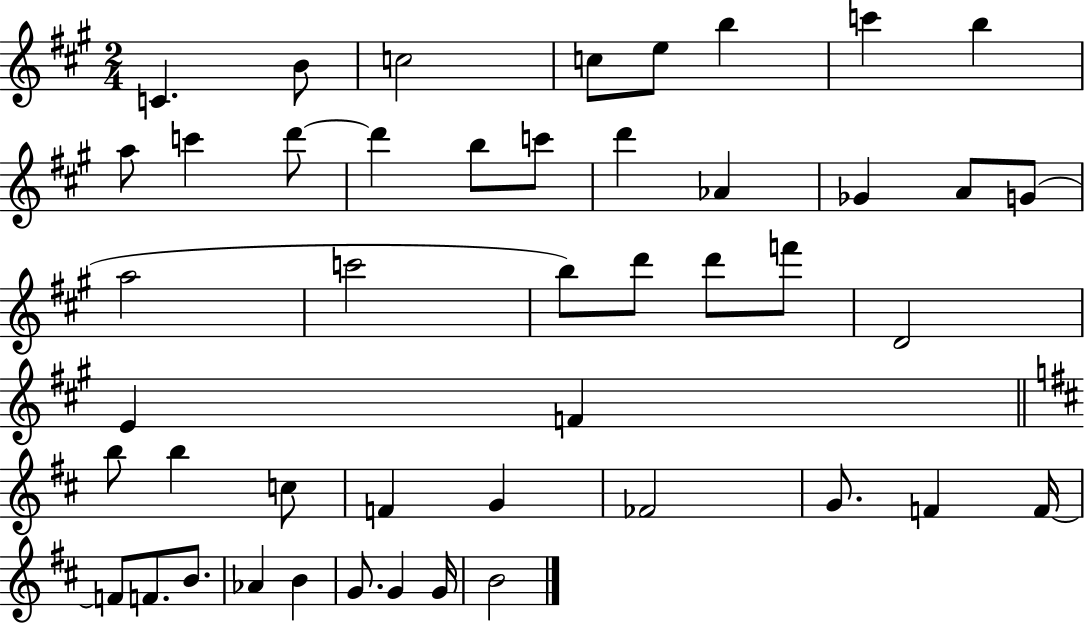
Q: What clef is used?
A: treble